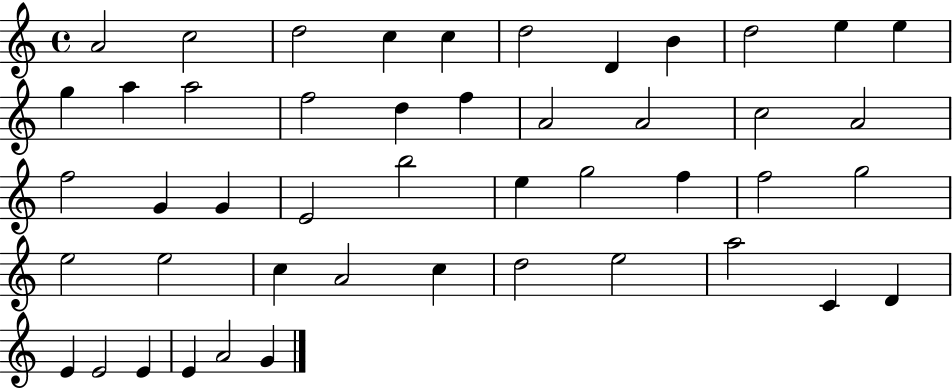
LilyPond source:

{
  \clef treble
  \time 4/4
  \defaultTimeSignature
  \key c \major
  a'2 c''2 | d''2 c''4 c''4 | d''2 d'4 b'4 | d''2 e''4 e''4 | \break g''4 a''4 a''2 | f''2 d''4 f''4 | a'2 a'2 | c''2 a'2 | \break f''2 g'4 g'4 | e'2 b''2 | e''4 g''2 f''4 | f''2 g''2 | \break e''2 e''2 | c''4 a'2 c''4 | d''2 e''2 | a''2 c'4 d'4 | \break e'4 e'2 e'4 | e'4 a'2 g'4 | \bar "|."
}